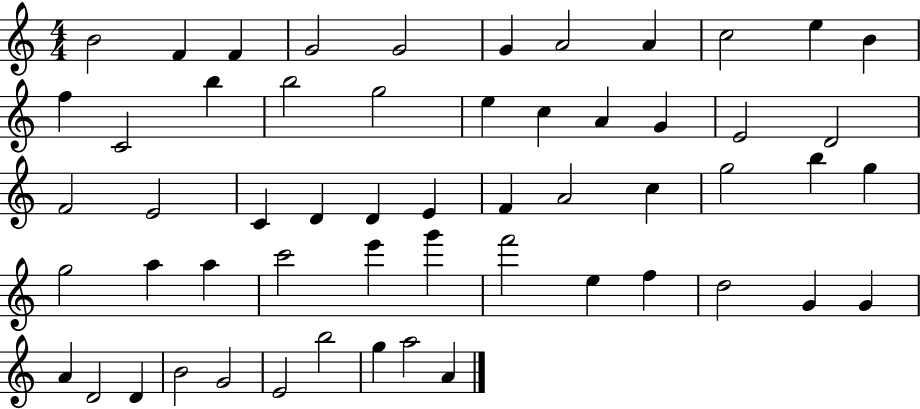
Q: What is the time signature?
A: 4/4